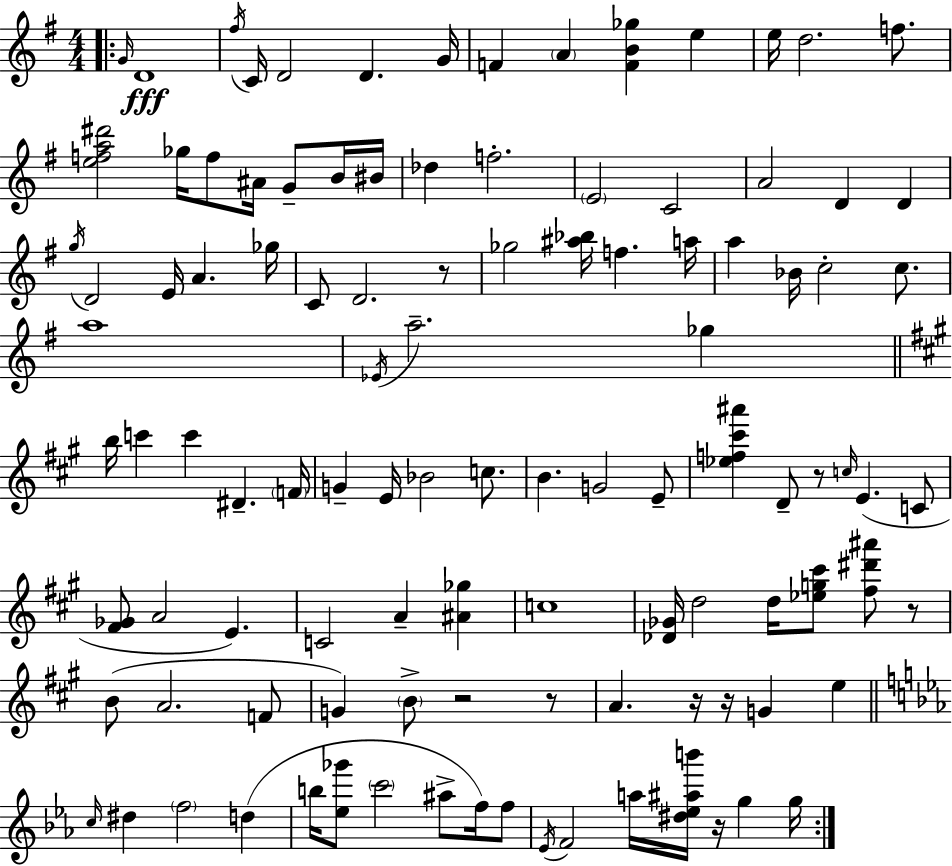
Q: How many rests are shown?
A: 8